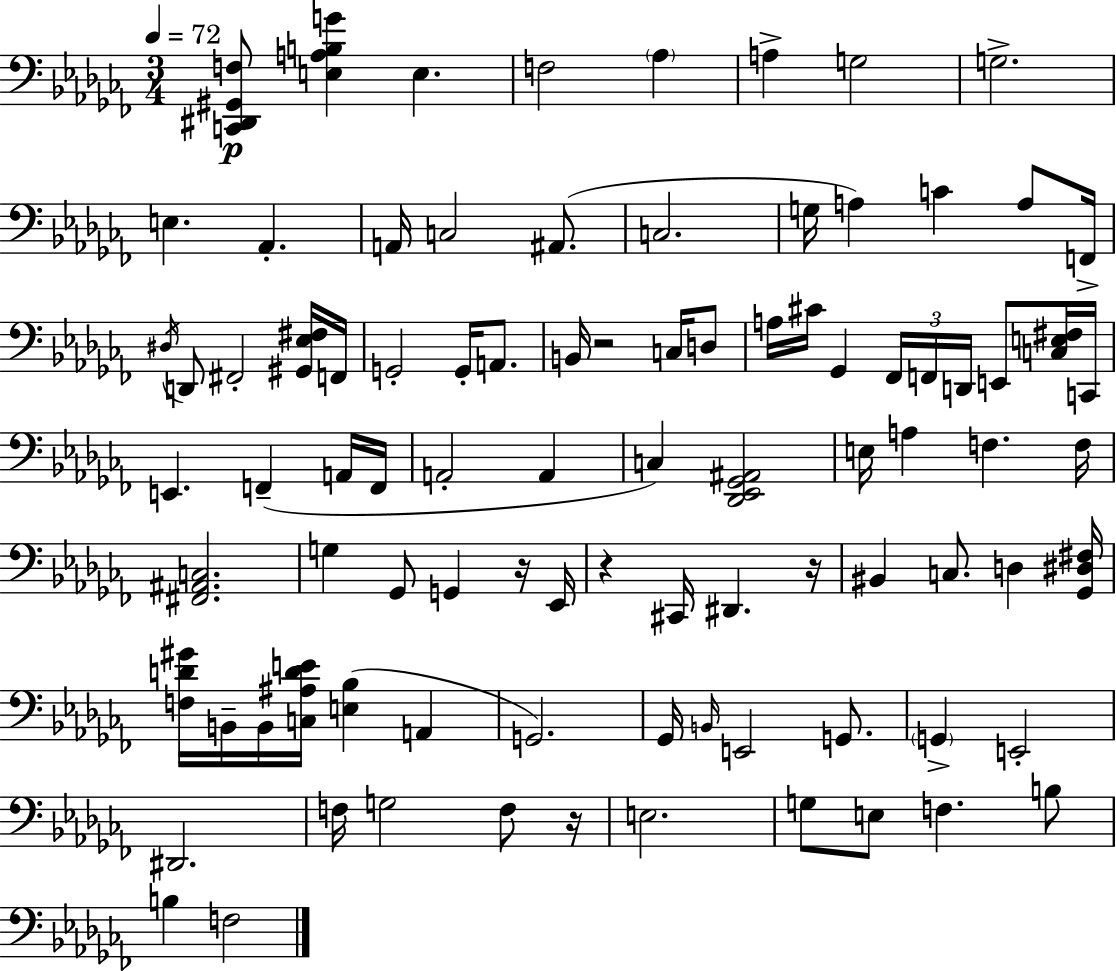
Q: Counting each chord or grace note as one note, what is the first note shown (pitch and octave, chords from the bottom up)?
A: [C2,D#2,G#2,F3]